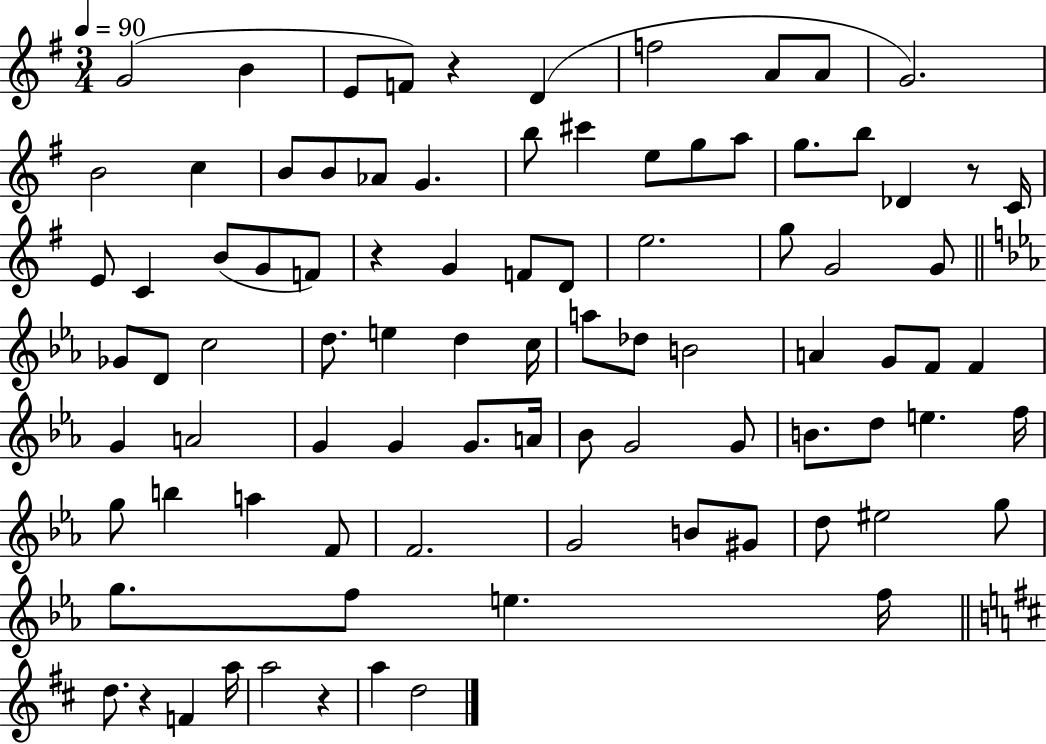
G4/h B4/q E4/e F4/e R/q D4/q F5/h A4/e A4/e G4/h. B4/h C5/q B4/e B4/e Ab4/e G4/q. B5/e C#6/q E5/e G5/e A5/e G5/e. B5/e Db4/q R/e C4/s E4/e C4/q B4/e G4/e F4/e R/q G4/q F4/e D4/e E5/h. G5/e G4/h G4/e Gb4/e D4/e C5/h D5/e. E5/q D5/q C5/s A5/e Db5/e B4/h A4/q G4/e F4/e F4/q G4/q A4/h G4/q G4/q G4/e. A4/s Bb4/e G4/h G4/e B4/e. D5/e E5/q. F5/s G5/e B5/q A5/q F4/e F4/h. G4/h B4/e G#4/e D5/e E#5/h G5/e G5/e. F5/e E5/q. F5/s D5/e. R/q F4/q A5/s A5/h R/q A5/q D5/h